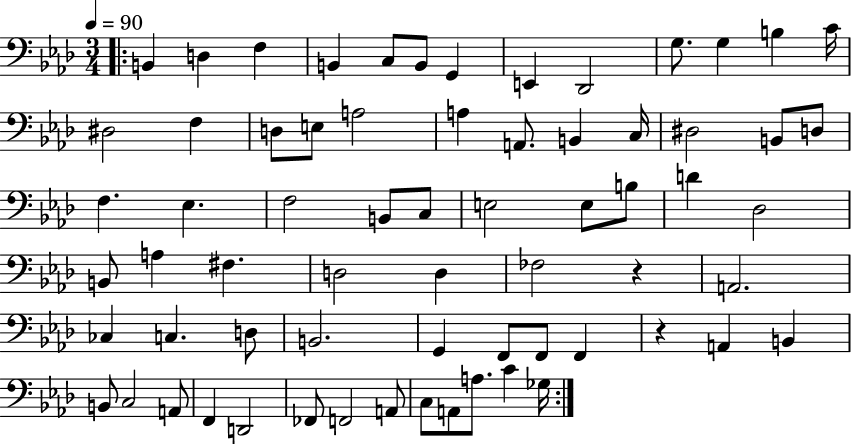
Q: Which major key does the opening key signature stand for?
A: Ab major